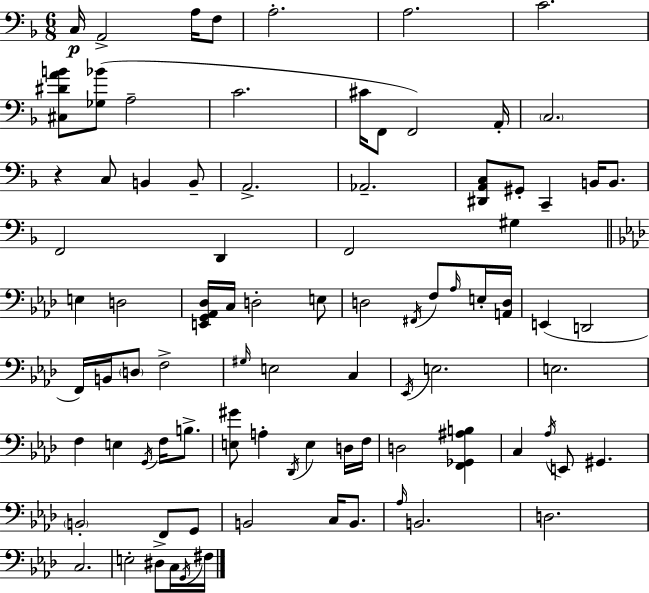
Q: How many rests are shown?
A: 1